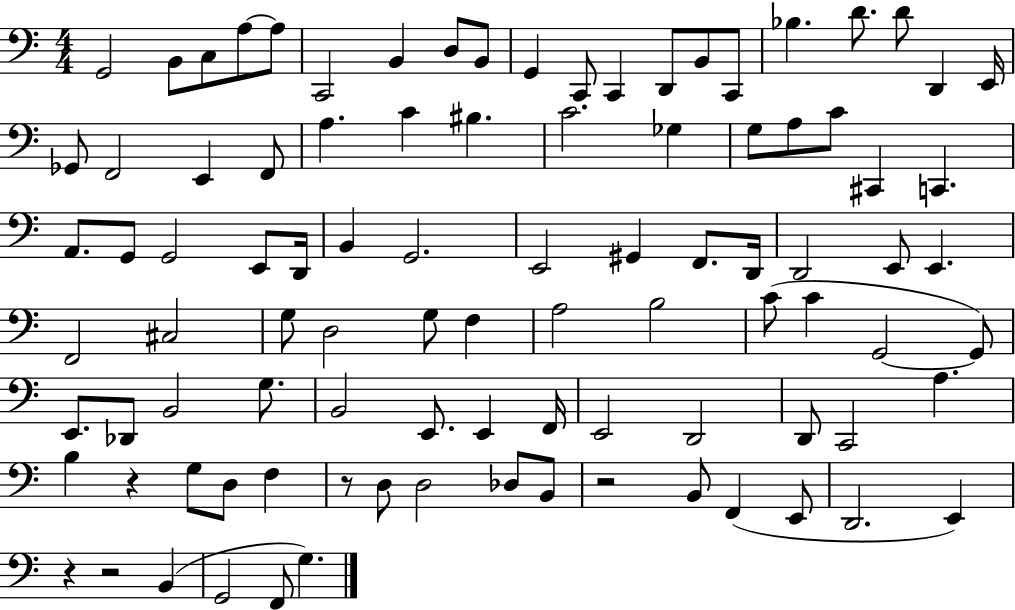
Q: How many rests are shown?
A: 5